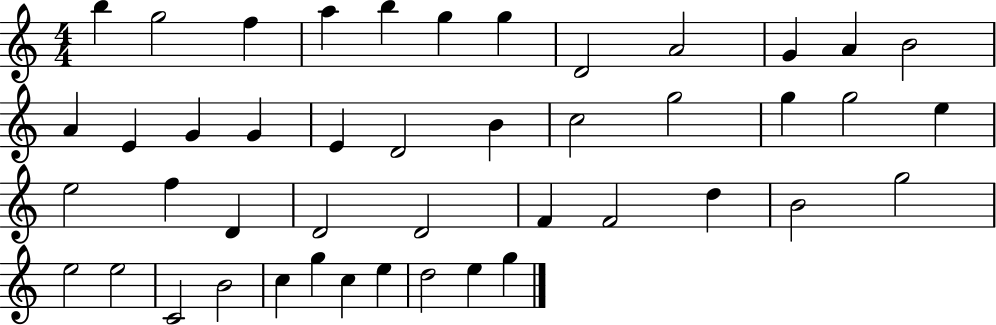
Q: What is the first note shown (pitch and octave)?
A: B5